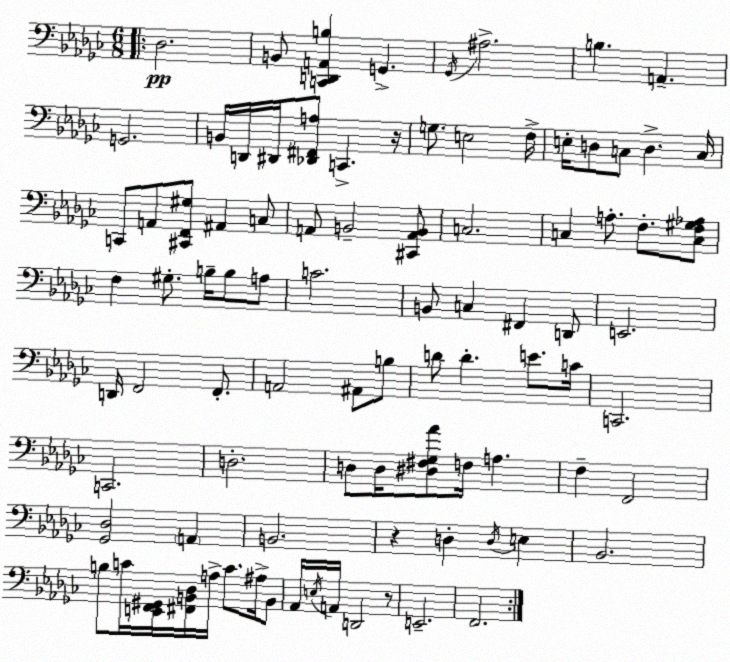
X:1
T:
M:6/8
L:1/8
K:Ebm clef=bass
|: !pp!D,6 | =B,, [=C,,=D,,=A,,=B,]2 !accent!=G,,3 | {/G,,/2} !accent!^A,6 | =B,3 !tenuto!=A,,3 |
=G,,6 | =B,,/2 =D,,/2 ^D,,/2 [_D,,^F,,=A,] !accent!=C,,3 z/2 | =G,3/2 =E,4 !accent!F,/2 | .=E,/2 =D, =C, !accent!=D,3 =C,/2 |
=C,, =A,, [^C,,F,,^G,] ^A,,2 =C, | =A,, !tenuto!=B,,4 [^C,,=A,,=B,,] | =C,6 | =C,2 .=A,3/2 .F,3/2 [=C,F,^G,_A,] |
F,2 .^G,3/2 !tenuto!=B,/2 =B, =A, | =C6 | =B,, =C,2 ^F,,2 =D,, | =E,,6 |
=D,,/2 F,,4 .F,,3/2 | =A,,4 ^A,, =B, | =D .=D3 =E3/2 =C/2 | =C,,6 |
=C,,6 | .=D,6 | =D, =D,/2 [^D,^F,G,A] =F,/2 =A,3 | !tenuto!F,2 F,,4 |
[G,,D,]4 =A,,2 | =B,,6 | z2 .=D,2 {/=D,/2} =E,2 | B,,6 |
=B, =C/2 [=E,,F,,^G,,]/2 [^F,,=B,,D,]/2 !accent!=A,/2 =C3/2 !accent!^A,/2 =B,, | A,,/2 {/=E,/2} =A,,/2 =D,,4 z | !tenuto!=E,,6 | F,,6 :|